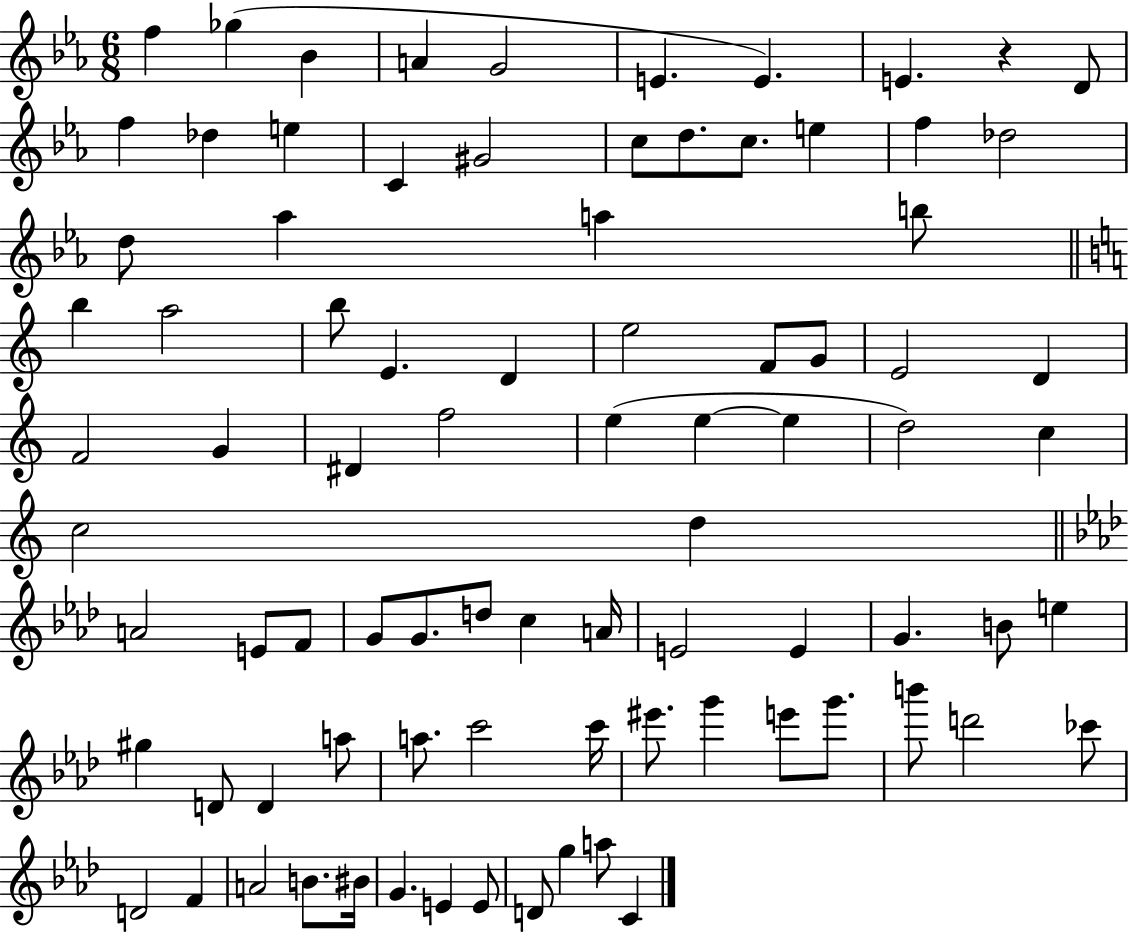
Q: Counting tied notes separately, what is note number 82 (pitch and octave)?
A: G5